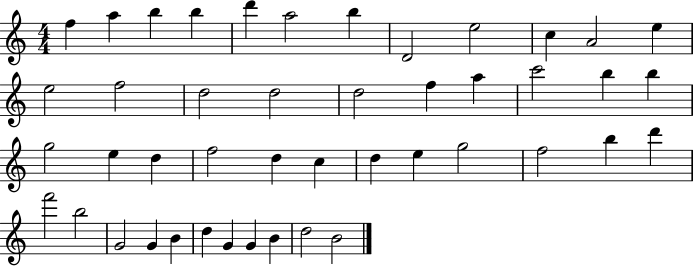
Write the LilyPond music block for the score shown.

{
  \clef treble
  \numericTimeSignature
  \time 4/4
  \key c \major
  f''4 a''4 b''4 b''4 | d'''4 a''2 b''4 | d'2 e''2 | c''4 a'2 e''4 | \break e''2 f''2 | d''2 d''2 | d''2 f''4 a''4 | c'''2 b''4 b''4 | \break g''2 e''4 d''4 | f''2 d''4 c''4 | d''4 e''4 g''2 | f''2 b''4 d'''4 | \break f'''2 b''2 | g'2 g'4 b'4 | d''4 g'4 g'4 b'4 | d''2 b'2 | \break \bar "|."
}